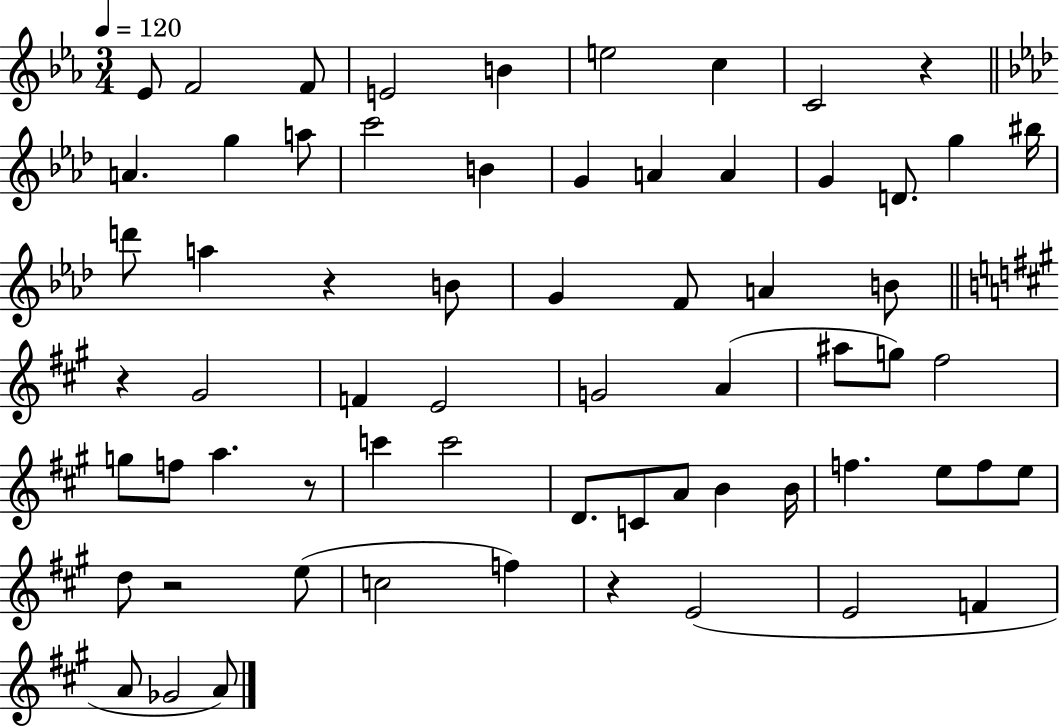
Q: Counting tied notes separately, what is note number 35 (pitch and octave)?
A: F#5